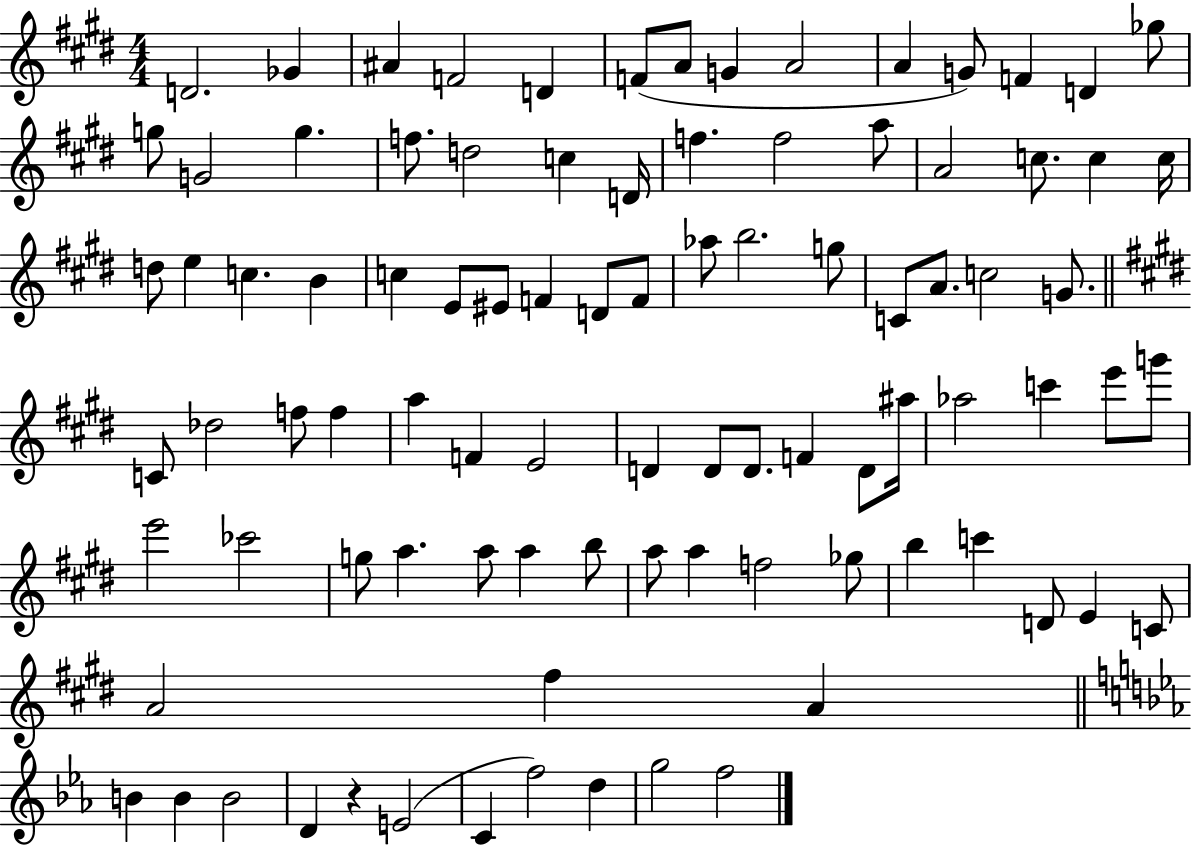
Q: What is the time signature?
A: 4/4